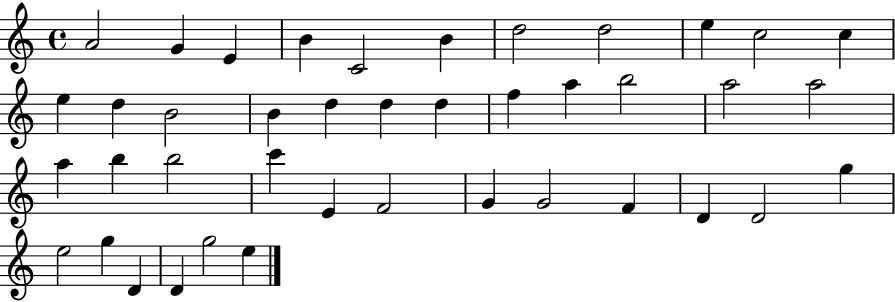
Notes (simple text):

A4/h G4/q E4/q B4/q C4/h B4/q D5/h D5/h E5/q C5/h C5/q E5/q D5/q B4/h B4/q D5/q D5/q D5/q F5/q A5/q B5/h A5/h A5/h A5/q B5/q B5/h C6/q E4/q F4/h G4/q G4/h F4/q D4/q D4/h G5/q E5/h G5/q D4/q D4/q G5/h E5/q